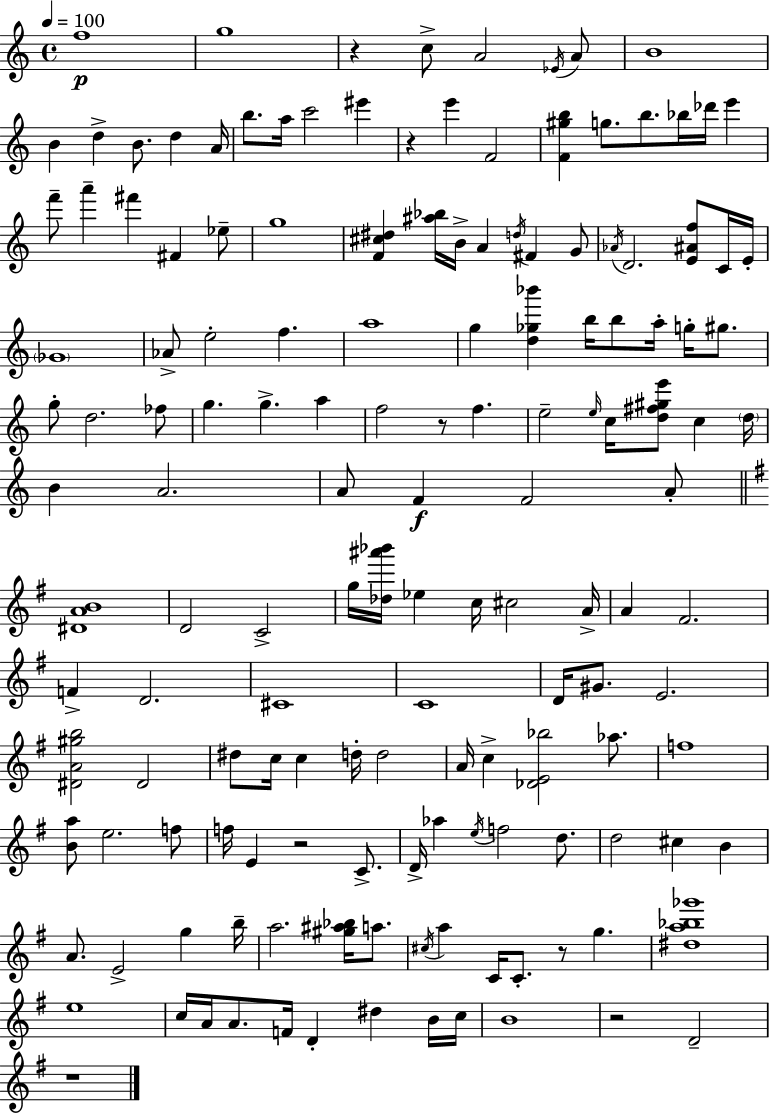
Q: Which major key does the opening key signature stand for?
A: C major